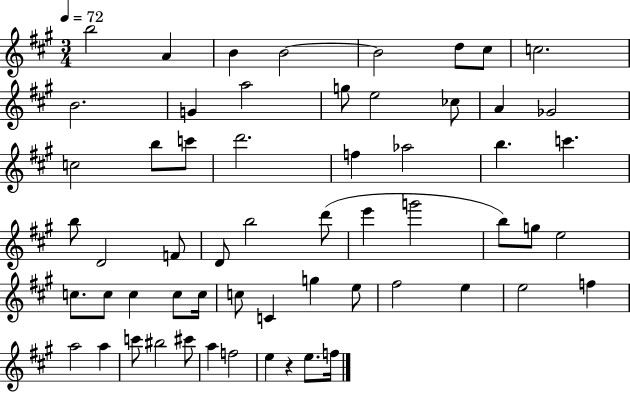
B5/h A4/q B4/q B4/h B4/h D5/e C#5/e C5/h. B4/h. G4/q A5/h G5/e E5/h Cb5/e A4/q Gb4/h C5/h B5/e C6/e D6/h. F5/q Ab5/h B5/q. C6/q. B5/e D4/h F4/e D4/e B5/h D6/e E6/q G6/h B5/e G5/e E5/h C5/e. C5/e C5/q C5/e C5/s C5/e C4/q G5/q E5/e F#5/h E5/q E5/h F5/q A5/h A5/q C6/e B#5/h C#6/e A5/q F5/h E5/q R/q E5/e. F5/s